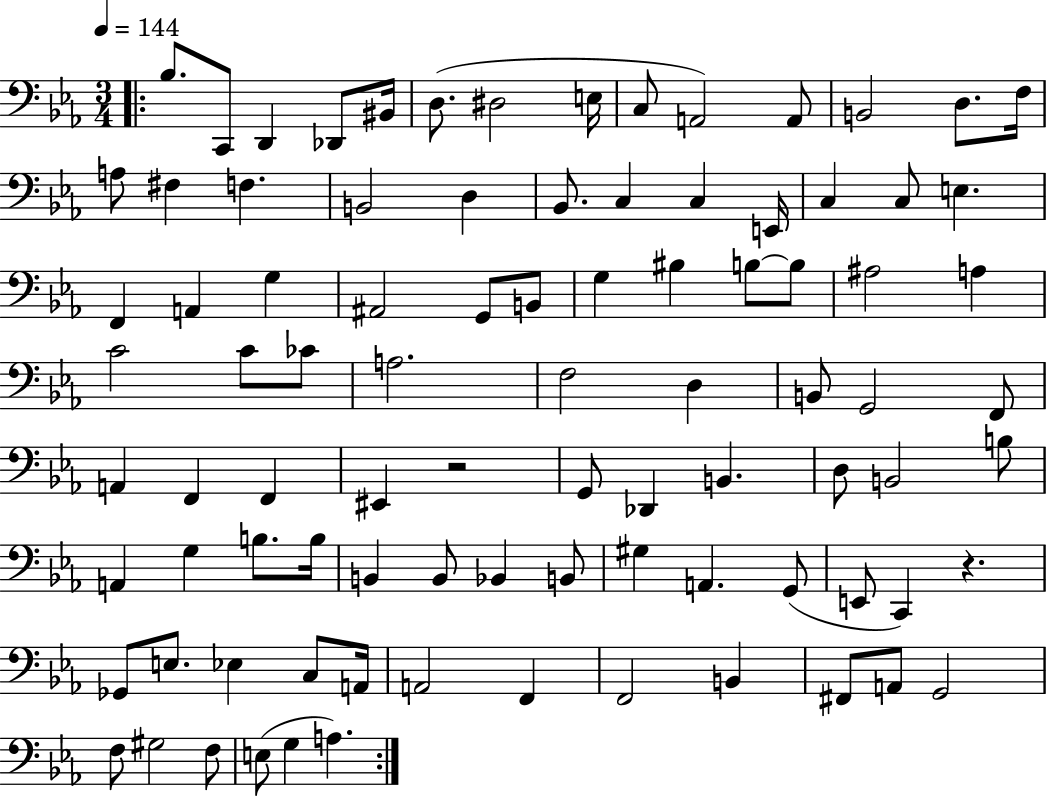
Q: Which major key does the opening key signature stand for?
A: Eb major